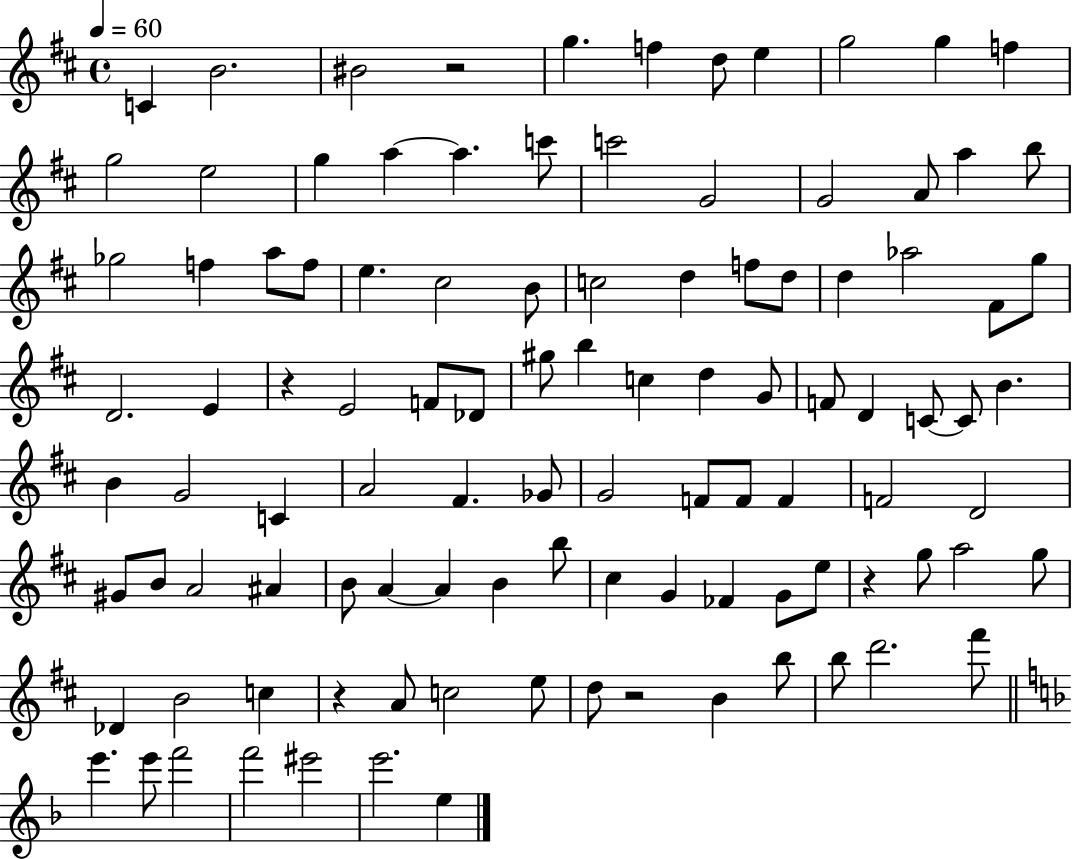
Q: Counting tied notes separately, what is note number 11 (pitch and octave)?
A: G5